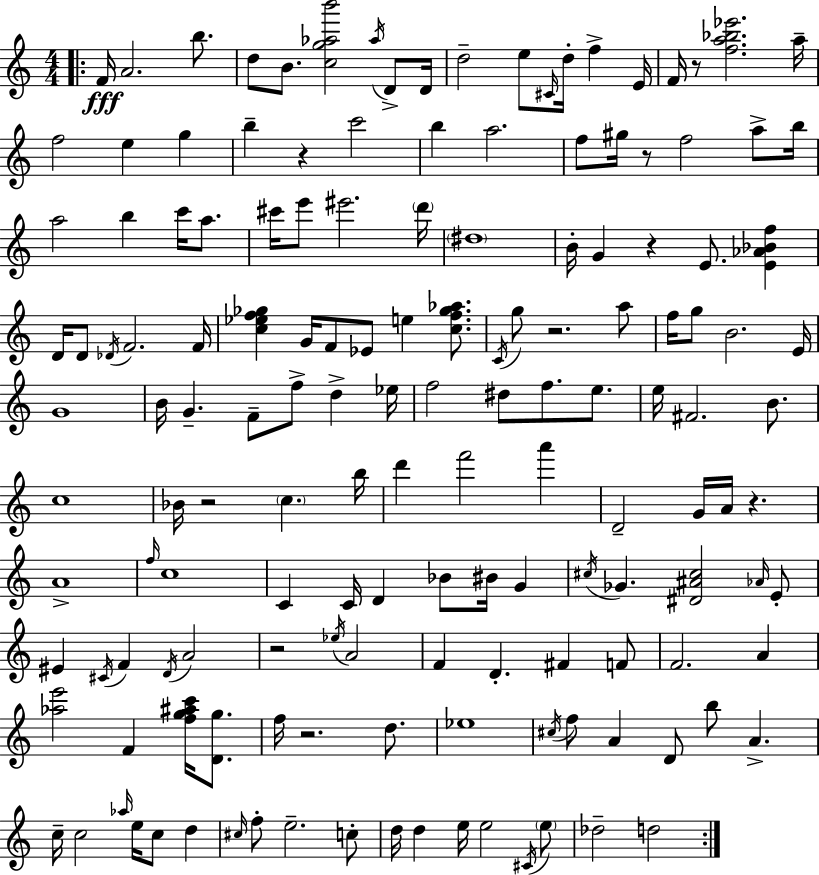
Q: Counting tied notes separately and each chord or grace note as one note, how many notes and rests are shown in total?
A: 152